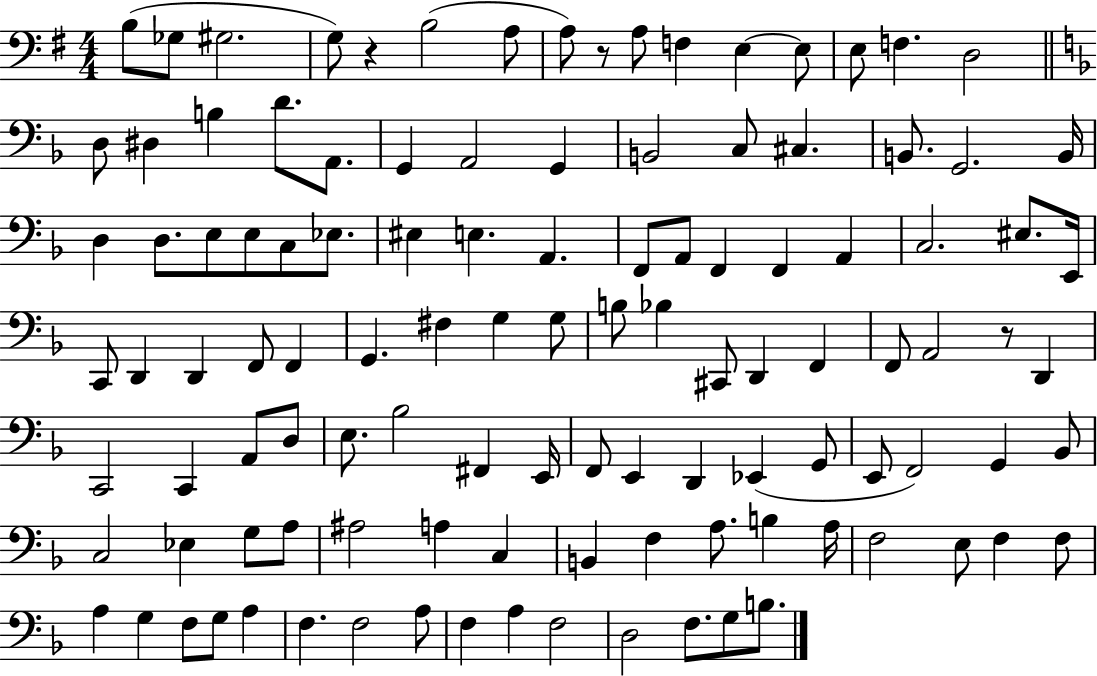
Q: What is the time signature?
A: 4/4